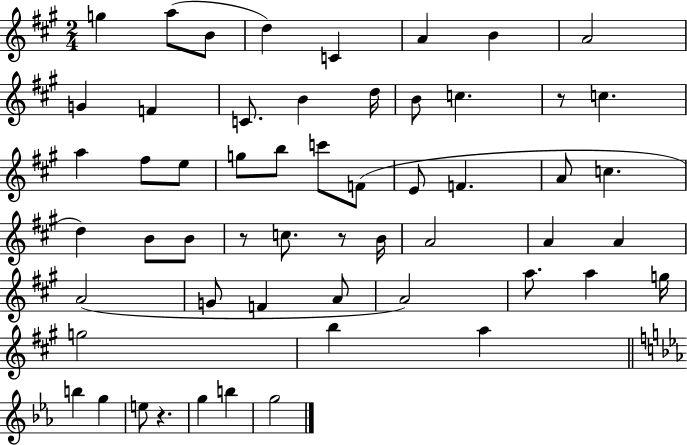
G5/q A5/e B4/e D5/q C4/q A4/q B4/q A4/h G4/q F4/q C4/e. B4/q D5/s B4/e C5/q. R/e C5/q. A5/q F#5/e E5/e G5/e B5/e C6/e F4/e E4/e F4/q. A4/e C5/q. D5/q B4/e B4/e R/e C5/e. R/e B4/s A4/h A4/q A4/q A4/h G4/e F4/q A4/e A4/h A5/e. A5/q G5/s G5/h B5/q A5/q B5/q G5/q E5/e R/q. G5/q B5/q G5/h